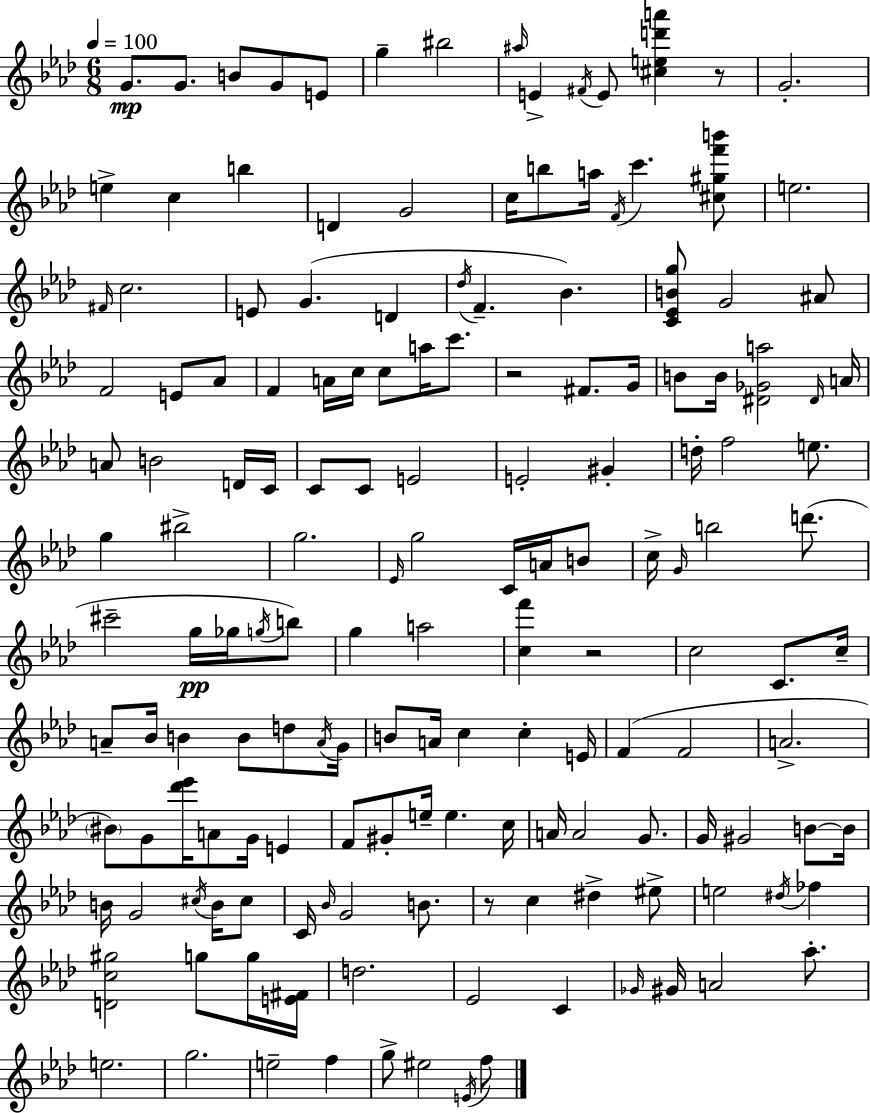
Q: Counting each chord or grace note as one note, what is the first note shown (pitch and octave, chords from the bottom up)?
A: G4